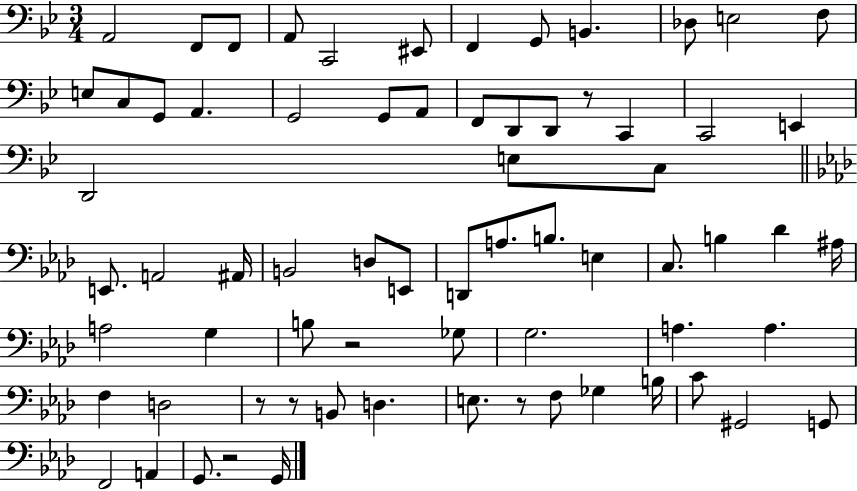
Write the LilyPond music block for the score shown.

{
  \clef bass
  \numericTimeSignature
  \time 3/4
  \key bes \major
  a,2 f,8 f,8 | a,8 c,2 eis,8 | f,4 g,8 b,4. | des8 e2 f8 | \break e8 c8 g,8 a,4. | g,2 g,8 a,8 | f,8 d,8 d,8 r8 c,4 | c,2 e,4 | \break d,2 e8 c8 | \bar "||" \break \key aes \major e,8. a,2 ais,16 | b,2 d8 e,8 | d,8 a8. b8. e4 | c8. b4 des'4 ais16 | \break a2 g4 | b8 r2 ges8 | g2. | a4. a4. | \break f4 d2 | r8 r8 b,8 d4. | e8. r8 f8 ges4 b16 | c'8 gis,2 g,8 | \break f,2 a,4 | g,8. r2 g,16 | \bar "|."
}